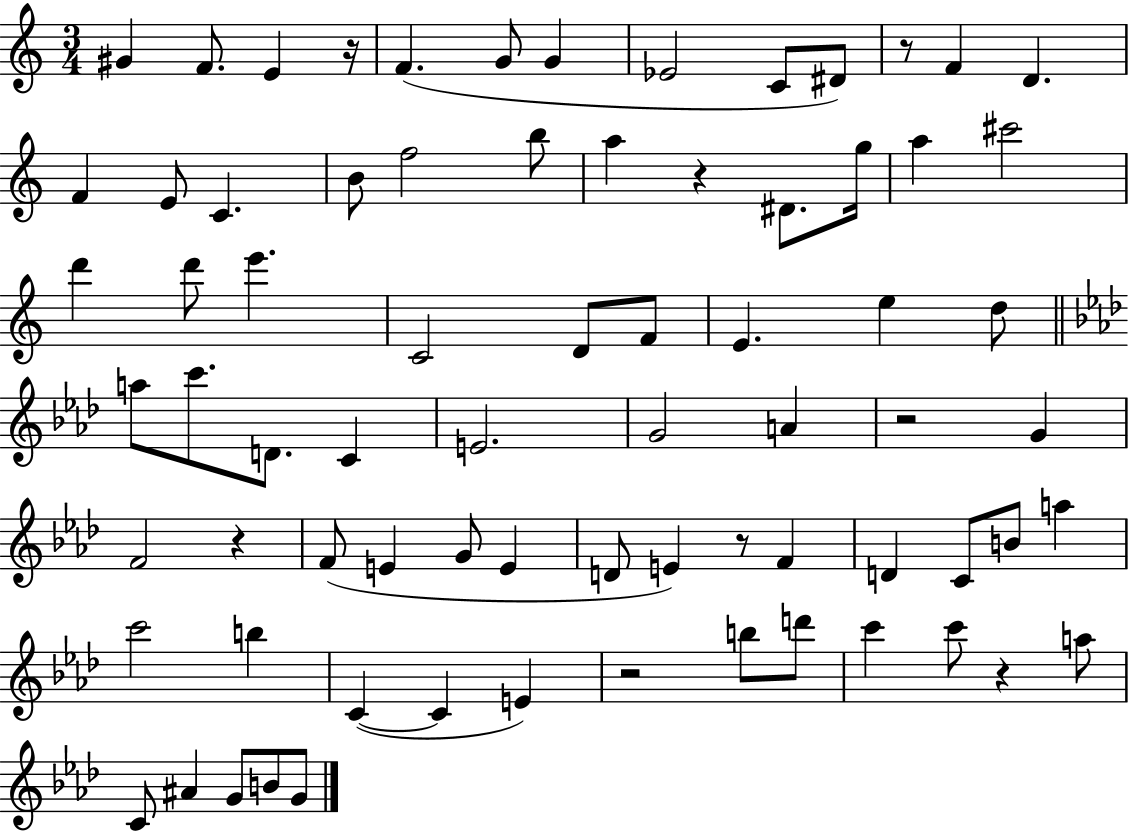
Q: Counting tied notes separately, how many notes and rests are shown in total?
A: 74